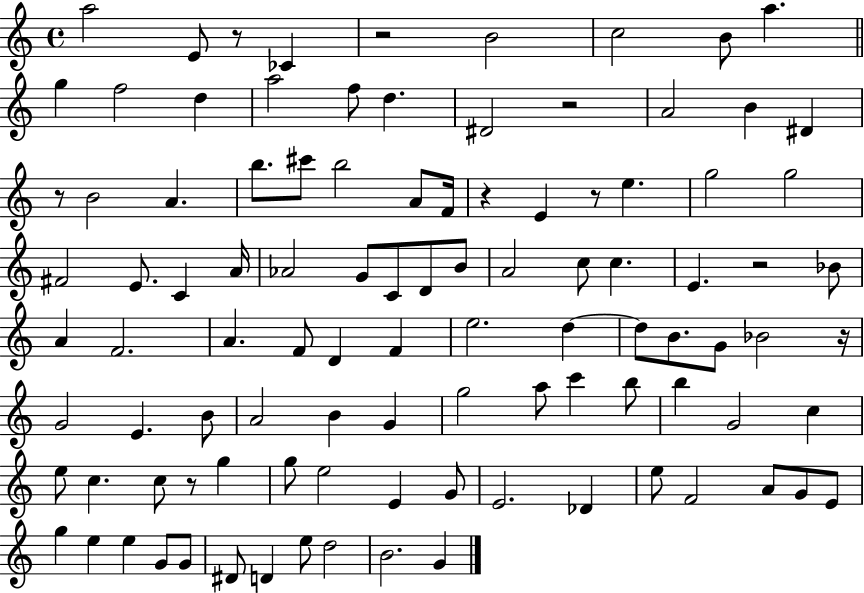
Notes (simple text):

A5/h E4/e R/e Cb4/q R/h B4/h C5/h B4/e A5/q. G5/q F5/h D5/q A5/h F5/e D5/q. D#4/h R/h A4/h B4/q D#4/q R/e B4/h A4/q. B5/e. C#6/e B5/h A4/e F4/s R/q E4/q R/e E5/q. G5/h G5/h F#4/h E4/e. C4/q A4/s Ab4/h G4/e C4/e D4/e B4/e A4/h C5/e C5/q. E4/q. R/h Bb4/e A4/q F4/h. A4/q. F4/e D4/q F4/q E5/h. D5/q D5/e B4/e. G4/e Bb4/h R/s G4/h E4/q. B4/e A4/h B4/q G4/q G5/h A5/e C6/q B5/e B5/q G4/h C5/q E5/e C5/q. C5/e R/e G5/q G5/e E5/h E4/q G4/e E4/h. Db4/q E5/e F4/h A4/e G4/e E4/e G5/q E5/q E5/q G4/e G4/e D#4/e D4/q E5/e D5/h B4/h. G4/q